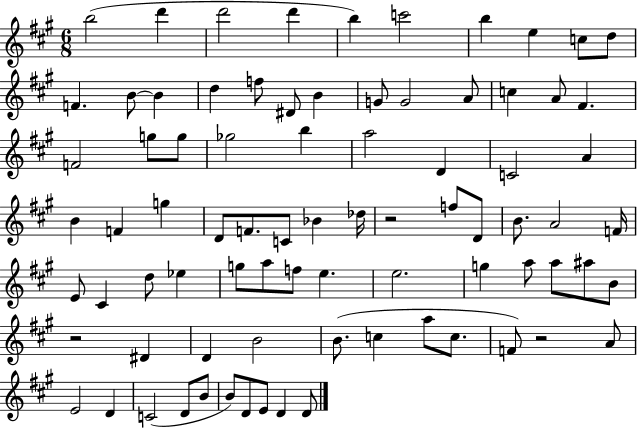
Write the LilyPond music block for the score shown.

{
  \clef treble
  \numericTimeSignature
  \time 6/8
  \key a \major
  b''2( d'''4 | d'''2 d'''4 | b''4) c'''2 | b''4 e''4 c''8 d''8 | \break f'4. b'8~ b'4 | d''4 f''8 dis'8 b'4 | g'8 g'2 a'8 | c''4 a'8 fis'4. | \break f'2 g''8 g''8 | ges''2 b''4 | a''2 d'4 | c'2 a'4 | \break b'4 f'4 g''4 | d'8 f'8. c'8 bes'4 des''16 | r2 f''8 d'8 | b'8. a'2 f'16 | \break e'8 cis'4 d''8 ees''4 | g''8 a''8 f''8 e''4. | e''2. | g''4 a''8 a''8 ais''8 b'8 | \break r2 dis'4 | d'4 b'2 | b'8.( c''4 a''8 c''8. | f'8) r2 a'8 | \break e'2 d'4 | c'2( d'8 b'8 | b'8) d'8 e'8 d'4 d'8 | \bar "|."
}